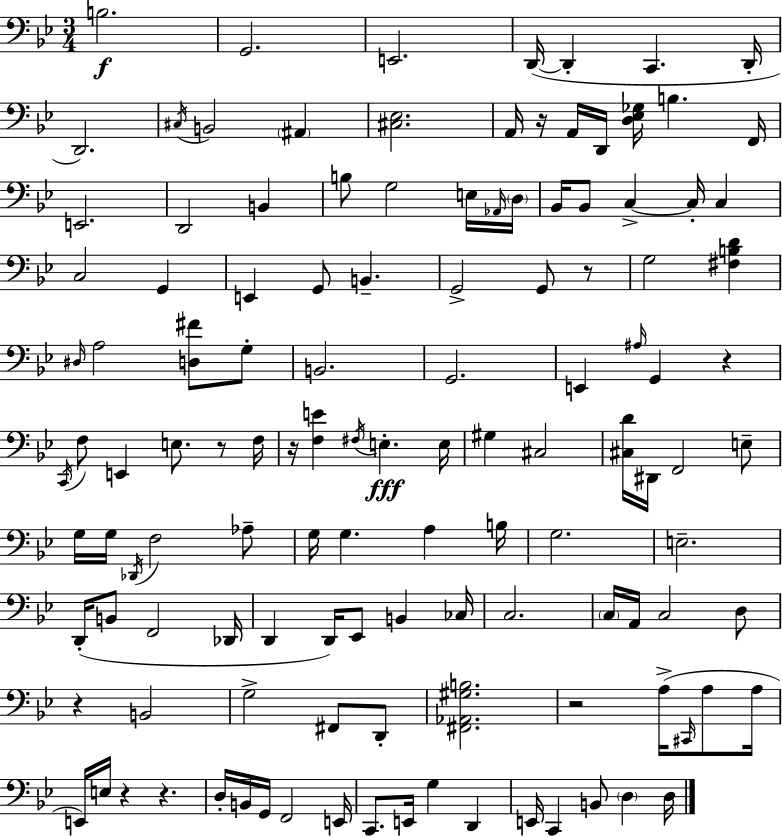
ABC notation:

X:1
T:
M:3/4
L:1/8
K:Gm clef=bass
!f!=B,6 | G,,6 | =E,,6 | (D,,/2- .D,,2 C,,3 .D,,/2 |
D,,6) | {/^C,/2} =B,,4 ^A,,2 | [^C,E,]6 | A,,/2 z/2 A,,/2 D,,/2 [D,E,_G,]/2 =B,3 F,,/2 |
=E,,6 | D,,4 =B,,2 | =B, G,4 =E,/2 {_A,,/2} D,/2 | B,,/2 B,, !accent!C,2- .C,/2 C,2 |
C,4 G,,2 | =E,,2 G,, !tenuto!=B,,3 | !accent!G,,4 G,, z | G,4 [^F,=B,D]2 |
{^D,/2} A,4 [=D,^F] .G, | =B,,6 | G,,6 | =E,,2 {^A,/2} G,,2 z2 |
{/C,,/2} F, =E,,2 =E,3/2 z F,/2 | z/2 [F,=E]2 {/^F,/2} !fff!.=E,3 =E,/2 | ^G,2 ^C,4 | [^C,D]/2 ^D,,/2 F,,4 !tenuto!=E, |
G,/2 G,/2 {/_D,,/2} F,4 !tenuto!_A, | G,/2 G,3 A,2 =B,/2 | G,6 | !tenuto!=E,6 |
(.D,,/2 =B,, F,,4 _D,,/2 | D,,2 D,,/2) E,, =B,,2 _C,/2 | C,6 | C,/2 A,,/2 C,4 D, |
z2 =B,,4 | !accent!G,4 ^F,, .D,, | [^F,,_A,,^G,=B,]6 | z4 (!accent!A,/2 {^C,,/2} A, A,/2 |
=E,,/2) =E,/2 z2 z3 | .D,/2 =B,,/2 G,,/2 F,,4 =E,,/2 | C,,3/2 =E,,/2 G,2 D,,2 | =E,,/2 C,,2 =B,, D,2 D,/2 |]